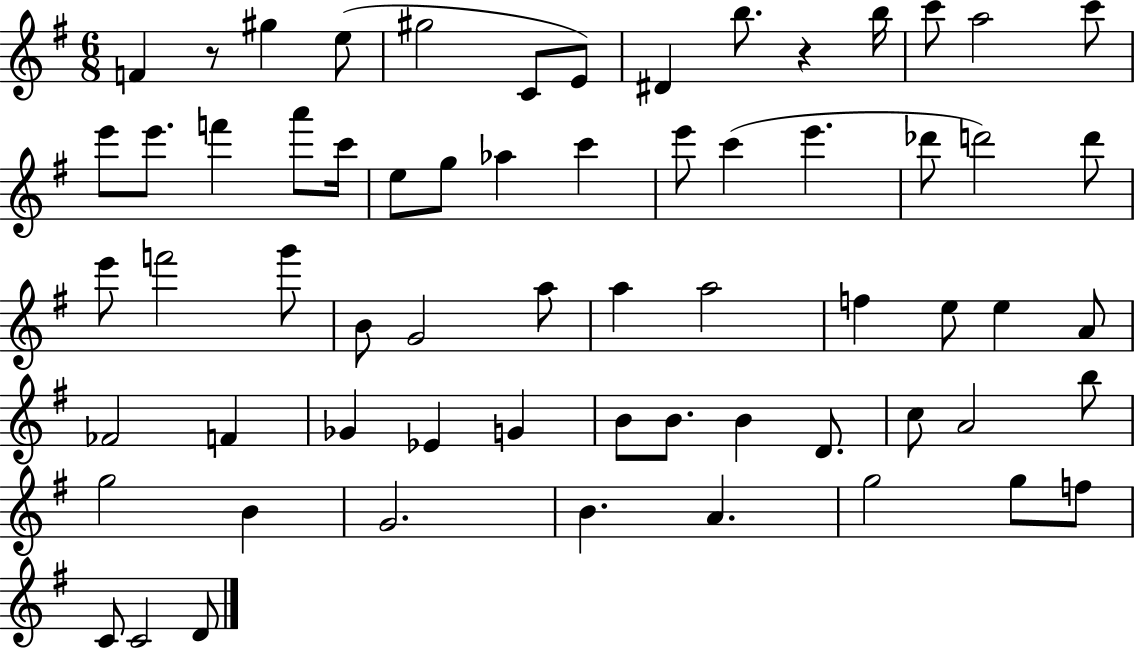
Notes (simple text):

F4/q R/e G#5/q E5/e G#5/h C4/e E4/e D#4/q B5/e. R/q B5/s C6/e A5/h C6/e E6/e E6/e. F6/q A6/e C6/s E5/e G5/e Ab5/q C6/q E6/e C6/q E6/q. Db6/e D6/h D6/e E6/e F6/h G6/e B4/e G4/h A5/e A5/q A5/h F5/q E5/e E5/q A4/e Fb4/h F4/q Gb4/q Eb4/q G4/q B4/e B4/e. B4/q D4/e. C5/e A4/h B5/e G5/h B4/q G4/h. B4/q. A4/q. G5/h G5/e F5/e C4/e C4/h D4/e